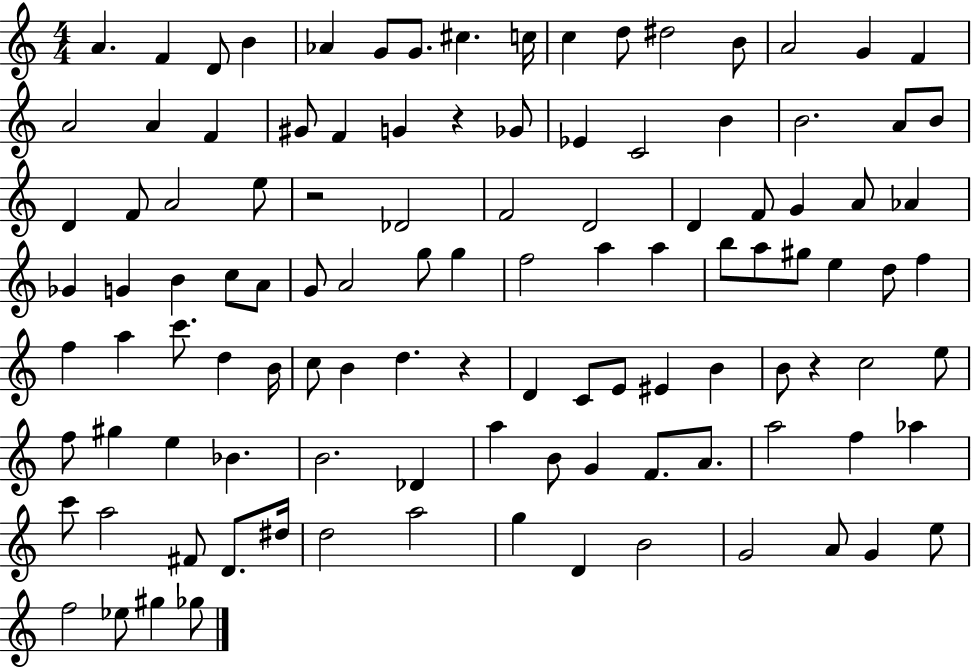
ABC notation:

X:1
T:
M:4/4
L:1/8
K:C
A3 F2 D B2 | _A2 G G3/2 ^c3 =c/2 | c2 d ^d4 B | A4 G2 F2 |
A4 A2 F2 | ^G F2 =G2 z2 _G | _E2 C4 B2 | B6 A B |
D2 F A4 e | z4 _D4 | F4 D4 | D2 F G2 A _A2 |
_G2 =G2 B2 c A | G A4 g g2 | f4 a2 a2 | b a ^g e2 d f2 |
f2 a2 c'3/2 d2 B/2 | c B2 d3 z2 | D2 C E ^E2 B2 | B z2 c4 e |
f ^g2 e2 _B3 | B6 _D2 | a2 B G2 F3/2 A3/2 | a4 f2 _a2 |
c' a4 ^F D3/2 ^d/2 | d4 a4 | g2 D2 B4 | G4 A G2 e |
f4 _e ^g2 _g |]